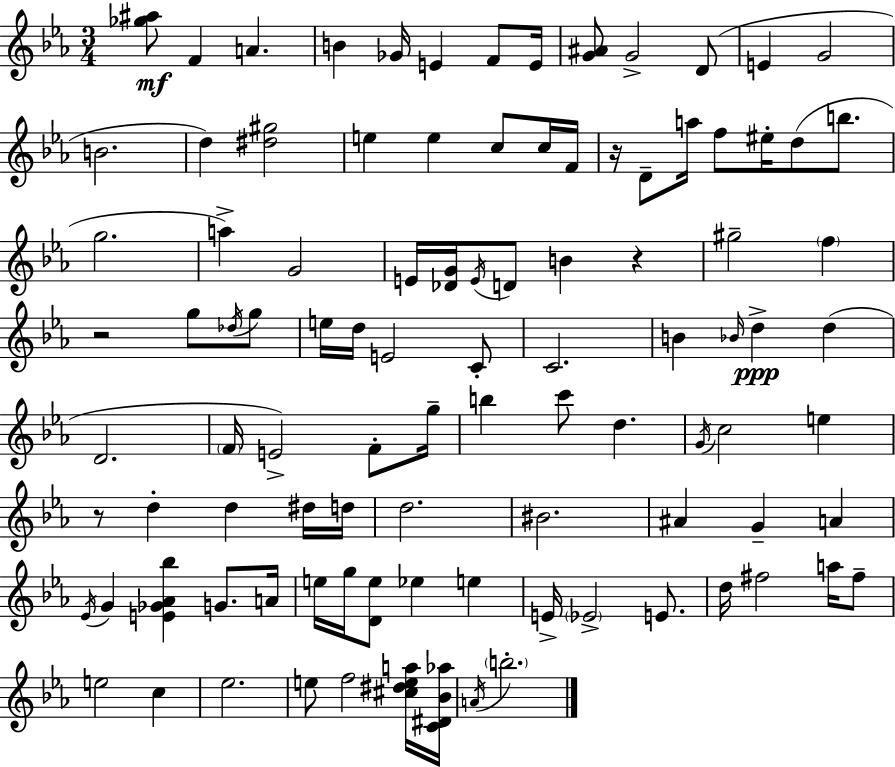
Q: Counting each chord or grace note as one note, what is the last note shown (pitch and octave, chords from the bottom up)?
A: B5